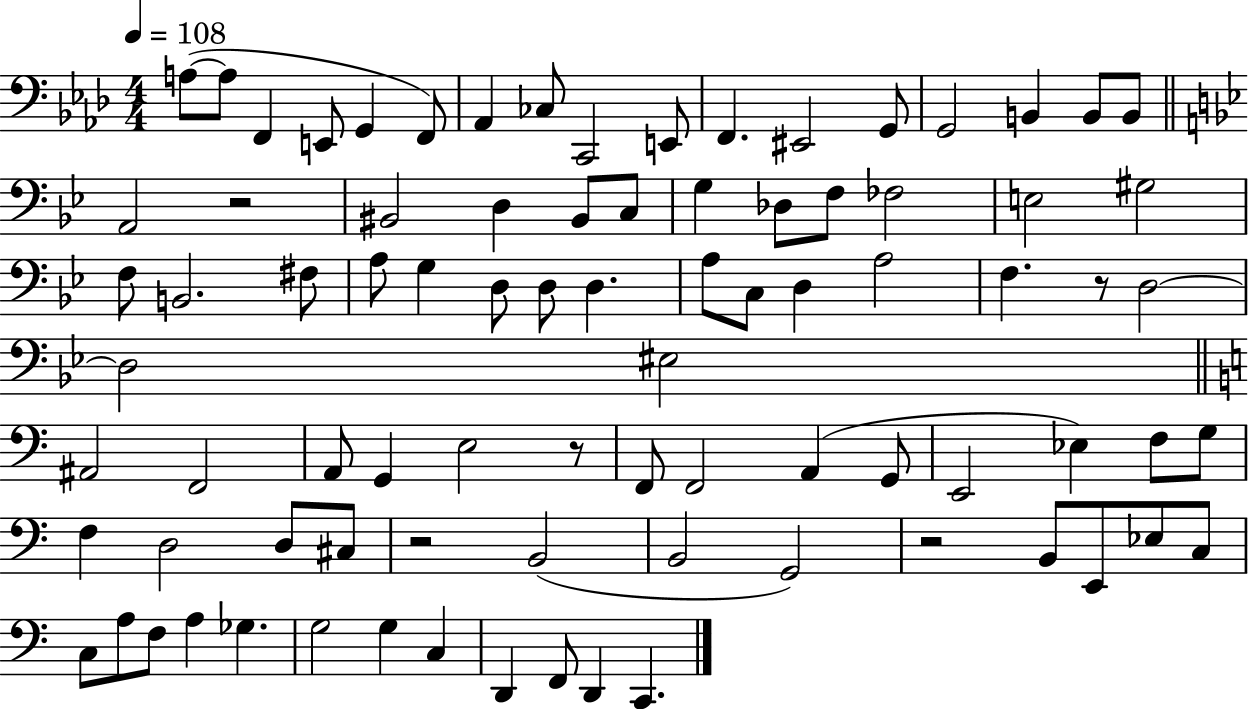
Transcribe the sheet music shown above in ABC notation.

X:1
T:
M:4/4
L:1/8
Q:1/4=108
K:Ab clef=bass
(=A,- =A, F,,2 =E,, G,,2 F,,) | A,,2 _C, =C,,4 =E,, | F,,3 ^E,,4 G,, | G,,4 =B,,2 =B,, =B,, ||
K:Gm clef=bass
A,,4 z4 | ^B,,4 D,2 ^B,, C, | G,2 _D, F, _F,4 | =E,4 ^G,4 |
F, =B,,6 ^F, | A, G,2 D, D, D,3 | A, C, D,2 A,4 | F,3 z D,4- |
D,4 ^E,4 ||
K:C clef=bass
^A,,4 F,,4 | A,, G,,2 E,4 z | F,, F,,4 (A,,2 G,, | E,,4 _E,2) F, G, |
F,2 D,4 D, ^C, | z4 (B,,4 | B,,4 G,,4) | z4 B,, E,, _E, C, |
C, A, F, A,2 _G,3 | G,4 G,2 C,2 | D,,2 F,, D,,2 C,,3 |]